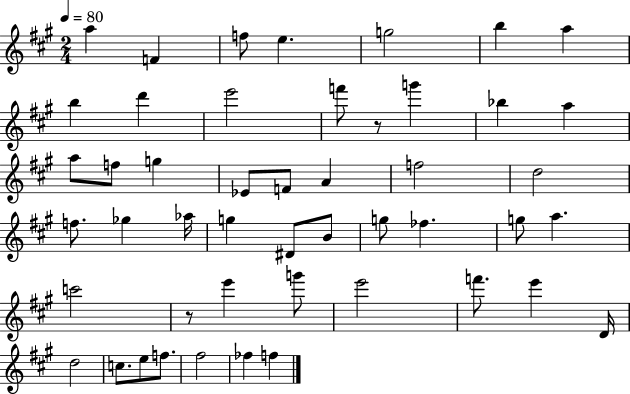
A5/q F4/q F5/e E5/q. G5/h B5/q A5/q B5/q D6/q E6/h F6/e R/e G6/q Bb5/q A5/q A5/e F5/e G5/q Eb4/e F4/e A4/q F5/h D5/h F5/e. Gb5/q Ab5/s G5/q D#4/e B4/e G5/e Fb5/q. G5/e A5/q. C6/h R/e E6/q G6/e E6/h F6/e. E6/q D4/s D5/h C5/e. E5/e F5/e. F#5/h Fb5/q F5/q